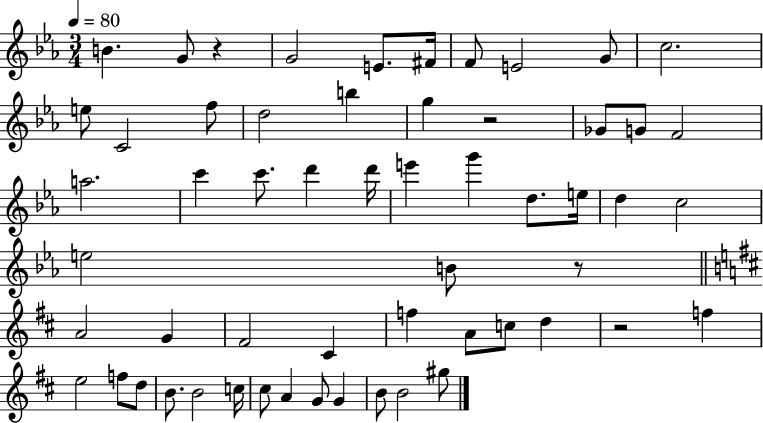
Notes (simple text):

B4/q. G4/e R/q G4/h E4/e. F#4/s F4/e E4/h G4/e C5/h. E5/e C4/h F5/e D5/h B5/q G5/q R/h Gb4/e G4/e F4/h A5/h. C6/q C6/e. D6/q D6/s E6/q G6/q D5/e. E5/s D5/q C5/h E5/h B4/e R/e A4/h G4/q F#4/h C#4/q F5/q A4/e C5/e D5/q R/h F5/q E5/h F5/e D5/e B4/e. B4/h C5/s C#5/e A4/q G4/e G4/q B4/e B4/h G#5/e